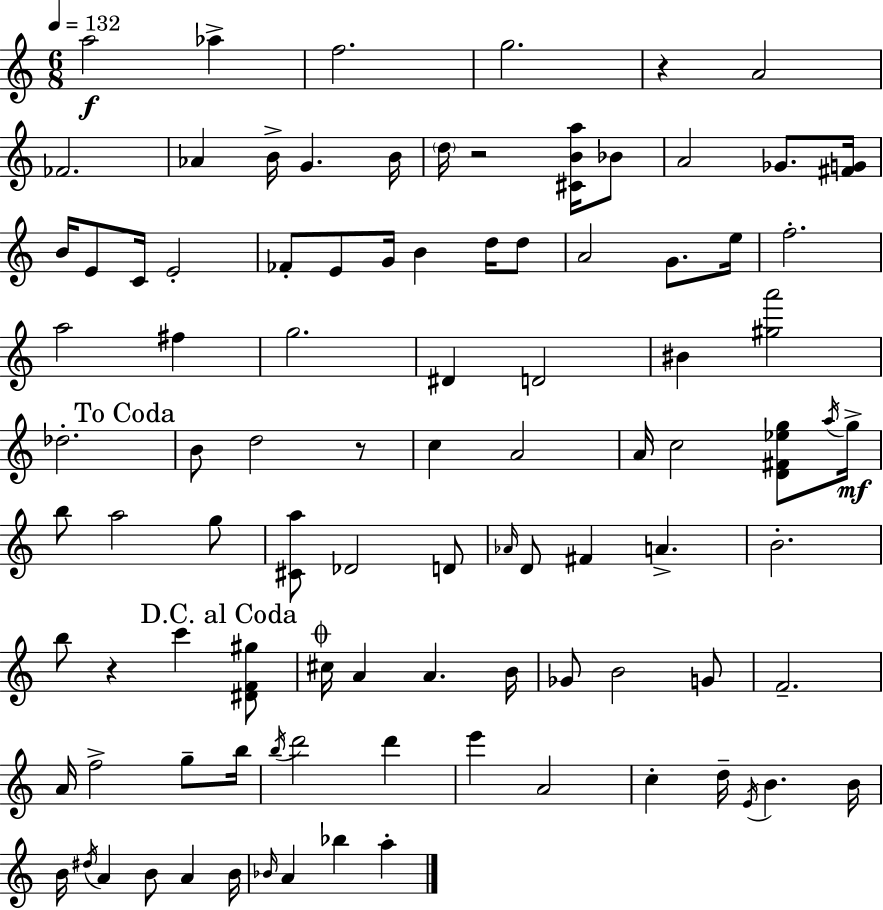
X:1
T:
M:6/8
L:1/8
Q:1/4=132
K:C
!f!a4 !accent!_a2 | f6 | g6 | z2 A4 |
_F6 | _A2 !accent!B/2 G3 B/2 | d/2 z4 [^CBa]/2 _B | A4 _G3/2 [^F=G]/2 |
B/2 E C/2 .E4 | ._F E G/2 B2 d/2 d | A4 G3/2 e/2 | .f6 |
a4 ^f2 | g6 | ^D2 =D4 | ^B2 [^ga']4 |
._d6 "^To Coda"| B d4 z | c2 A4 | A/2 c4 [D^F_eg] {/a/2} !mf!!accent!g/2 |
b a4 g | [^Ca] _D4 =D | {_A/2} D ^F2 !accent!=A3 | .B6 |
b z2 c'2 [^DF^g] "^D.C. al Coda"| !coda!^c/2 A2 A3 B/2 | _G B4 =G | !tenuto!F6 |
A/2 !accent!f4 !tenuto!g b/2 | {/b/2} d'4 d'2 | e'2 A4 | .c2 !tenuto!d/2 {/E/2} B3 B/2 |
B/2 {/^d/2} A2 B A2 B/2 | {_B/2} A2 _b2 .a2 |]